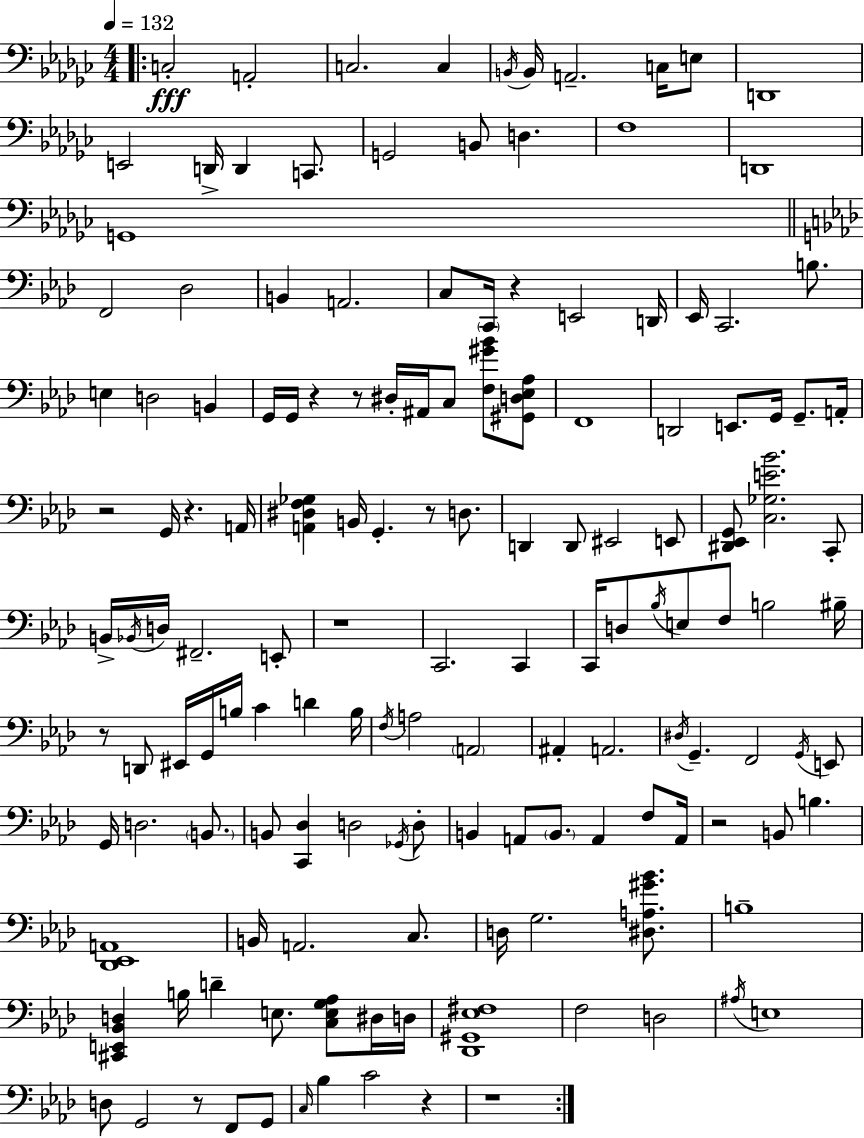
C3/h A2/h C3/h. C3/q {B2/s} B2/s A2/h. C3/s E3/e D2/w E2/h D2/s D2/q C2/e. G2/h B2/e D3/q. F3/w D2/w G2/w F2/h Db3/h B2/q A2/h. C3/e C2/s R/q E2/h D2/s Eb2/s C2/h. B3/e. E3/q D3/h B2/q G2/s G2/s R/q R/e D#3/s A#2/s C3/e [F3,G#4,Bb4]/e [G#2,D3,Eb3,Ab3]/e F2/w D2/h E2/e. G2/s G2/e. A2/s R/h G2/s R/q. A2/s [A2,D#3,F3,Gb3]/q B2/s G2/q. R/e D3/e. D2/q D2/e E#2/h E2/e [D#2,Eb2,G2]/e [C3,Gb3,E4,Bb4]/h. C2/e B2/s {Bb2/s} D3/s F#2/h. E2/e R/w C2/h. C2/q C2/s D3/e {Bb3/s} E3/e F3/e B3/h B#3/s R/e D2/e E#2/s G2/s B3/s C4/q D4/q B3/s {F3/s} A3/h A2/h A#2/q A2/h. {D#3/s} G2/q. F2/h {G2/s} E2/e G2/s D3/h. B2/e. B2/e [C2,Db3]/q D3/h {Gb2/s} D3/e B2/q A2/e B2/e. A2/q F3/e A2/s R/h B2/e B3/q. [Db2,Eb2,A2]/w B2/s A2/h. C3/e. D3/s G3/h. [D#3,A3,G#4,Bb4]/e. B3/w [C#2,E2,Bb2,D3]/q B3/s D4/q E3/e. [C3,E3,G3,Ab3]/e D#3/s D3/s [Db2,G#2,Eb3,F#3]/w F3/h D3/h {A#3/s} E3/w D3/e G2/h R/e F2/e G2/e {C3/s} Bb3/q C4/h R/q R/w